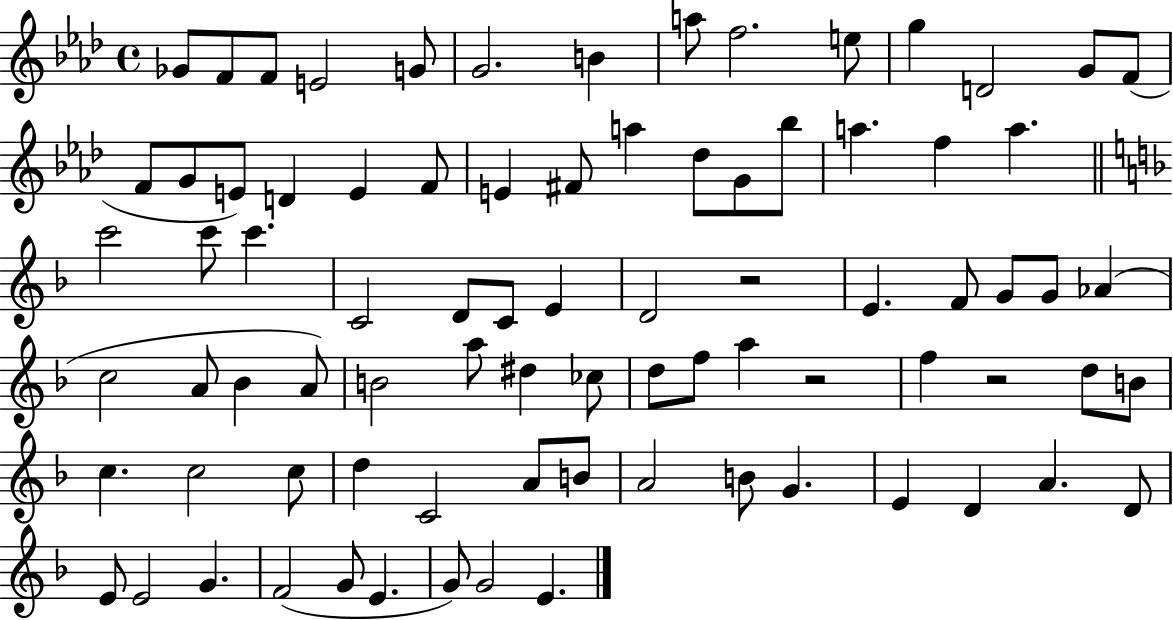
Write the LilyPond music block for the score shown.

{
  \clef treble
  \time 4/4
  \defaultTimeSignature
  \key aes \major
  ges'8 f'8 f'8 e'2 g'8 | g'2. b'4 | a''8 f''2. e''8 | g''4 d'2 g'8 f'8( | \break f'8 g'8 e'8) d'4 e'4 f'8 | e'4 fis'8 a''4 des''8 g'8 bes''8 | a''4. f''4 a''4. | \bar "||" \break \key f \major c'''2 c'''8 c'''4. | c'2 d'8 c'8 e'4 | d'2 r2 | e'4. f'8 g'8 g'8 aes'4( | \break c''2 a'8 bes'4 a'8) | b'2 a''8 dis''4 ces''8 | d''8 f''8 a''4 r2 | f''4 r2 d''8 b'8 | \break c''4. c''2 c''8 | d''4 c'2 a'8 b'8 | a'2 b'8 g'4. | e'4 d'4 a'4. d'8 | \break e'8 e'2 g'4. | f'2( g'8 e'4. | g'8) g'2 e'4. | \bar "|."
}